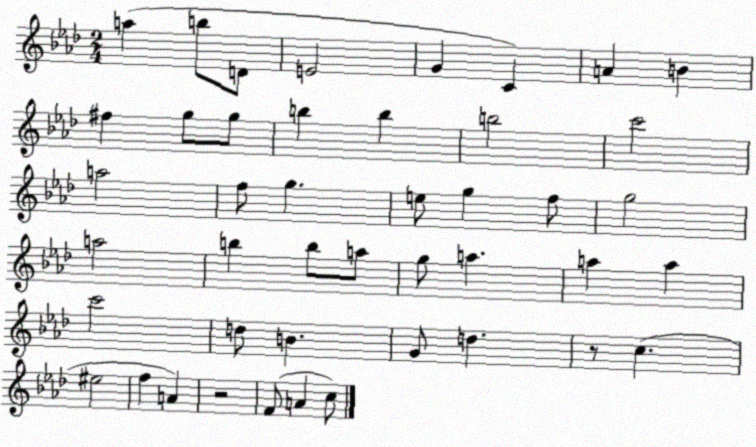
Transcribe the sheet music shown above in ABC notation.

X:1
T:
M:2/4
L:1/8
K:Ab
(=a2 =b =D | =E4 | G2 C2) | =A2 =B2 |
^f2 g g | =b2 =b2 | =b4 | c'4 |
=a4 | f g3 | =e g2 f | g4 |
=a4 | =b2 =b =a | g =a3 | =a2 =a2 |
c'4 | =d =B3 | G =d3 | z (c3 |
^e4 | f2 =A2) | z4 | (F =A2 c) |]